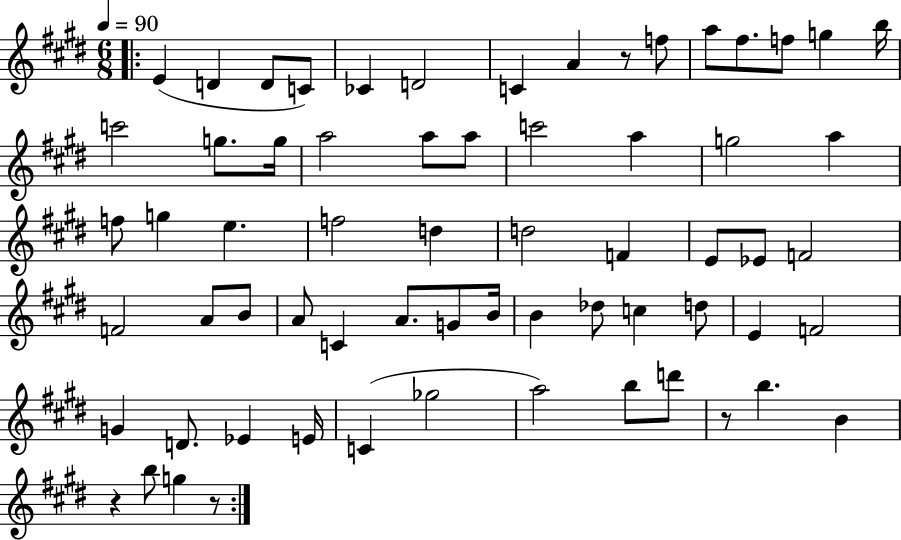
{
  \clef treble
  \numericTimeSignature
  \time 6/8
  \key e \major
  \tempo 4 = 90
  \repeat volta 2 { \bar ".|:" e'4( d'4 d'8 c'8) | ces'4 d'2 | c'4 a'4 r8 f''8 | a''8 fis''8. f''8 g''4 b''16 | \break c'''2 g''8. g''16 | a''2 a''8 a''8 | c'''2 a''4 | g''2 a''4 | \break f''8 g''4 e''4. | f''2 d''4 | d''2 f'4 | e'8 ees'8 f'2 | \break f'2 a'8 b'8 | a'8 c'4 a'8. g'8 b'16 | b'4 des''8 c''4 d''8 | e'4 f'2 | \break g'4 d'8. ees'4 e'16 | c'4( ges''2 | a''2) b''8 d'''8 | r8 b''4. b'4 | \break r4 b''8 g''4 r8 | }
}